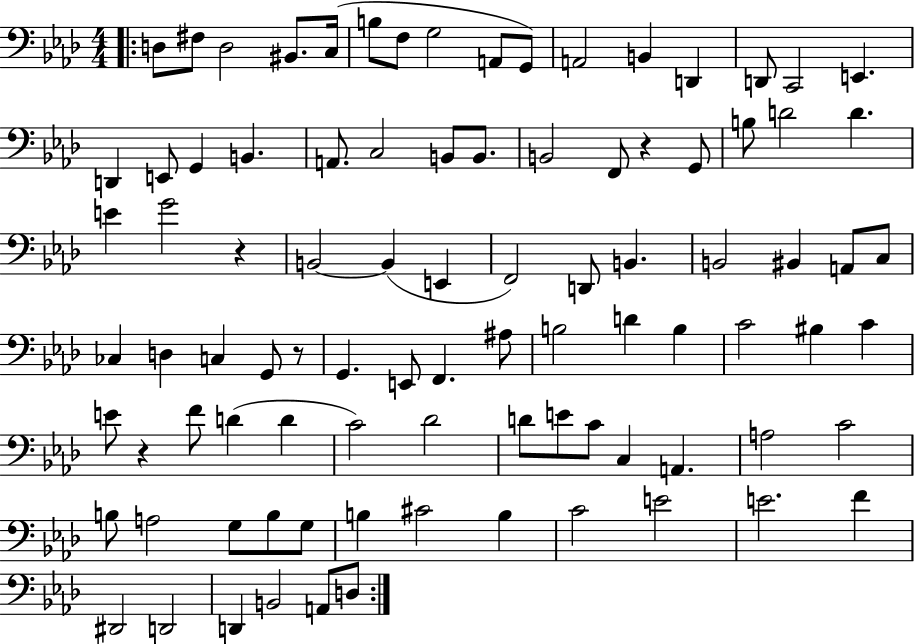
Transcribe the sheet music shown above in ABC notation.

X:1
T:
M:4/4
L:1/8
K:Ab clef=bass
|: =D, ^F, =D,4 ^B,,3/2 (C,/2 | =B, F, G,4 =A,, G,,) | =A,,4 =B,,2 =D,,2 | =D,, C,,4 =E,,3 |
=D,,2 =E,, G,,2 =B,,3 | =A,,3/2 C,4 =B,, =B,,3/2 | =B,,4 F,, z2 G,, | =B, =D4 =D3 |
=E2 G4 z2 | =B,,4- (=B,,2 =E,,2 | F,,4) =D,, =B,,3 | =B,,4 ^B,,2 =A,, C, |
_C,2 =D,2 =C,2 G,, z | G,,3 =E,, F,,3 ^A, | =B,4 =D2 =B,2 | C4 ^B,2 C2 |
=E z2 F (=D2 =D2 | C4) D4 | =D =E C C,2 =A,,3 | =A,4 C4 |
=B, =A,4 G, =B, G, | =B,2 ^C4 =B,2 | C4 =E4 | =E6 F2 |
^D,,4 =D,,4 | =D,,2 =B,,4 =A,, =D, :|